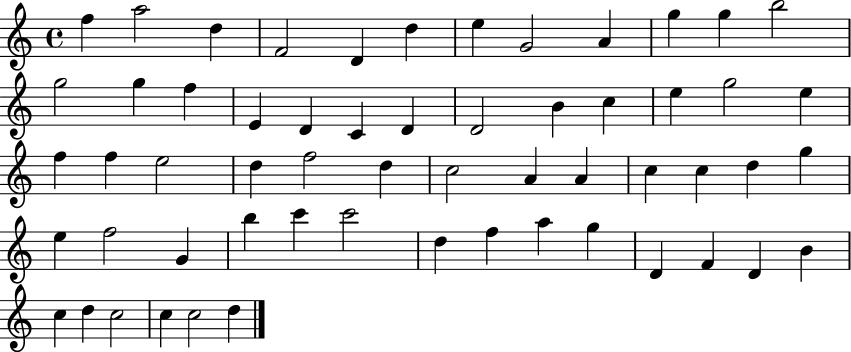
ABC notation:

X:1
T:
M:C
L:1/8
K:C
f2 a4 d2 | F4 D2 d2 | e2 G4 A2 | g2 g2 b4 |
g4 g2 f2 | E2 D2 C2 D2 | D4 B2 c2 | e2 g4 e2 |
f2 f2 e4 | d2 f4 d2 | c4 A2 A2 | c2 c2 d2 g2 |
e2 f4 G2 | b2 c'2 c'4 | d2 f2 a2 g2 | D2 F2 D2 B2 |
c2 d2 c4 | c2 c4 d2 |]